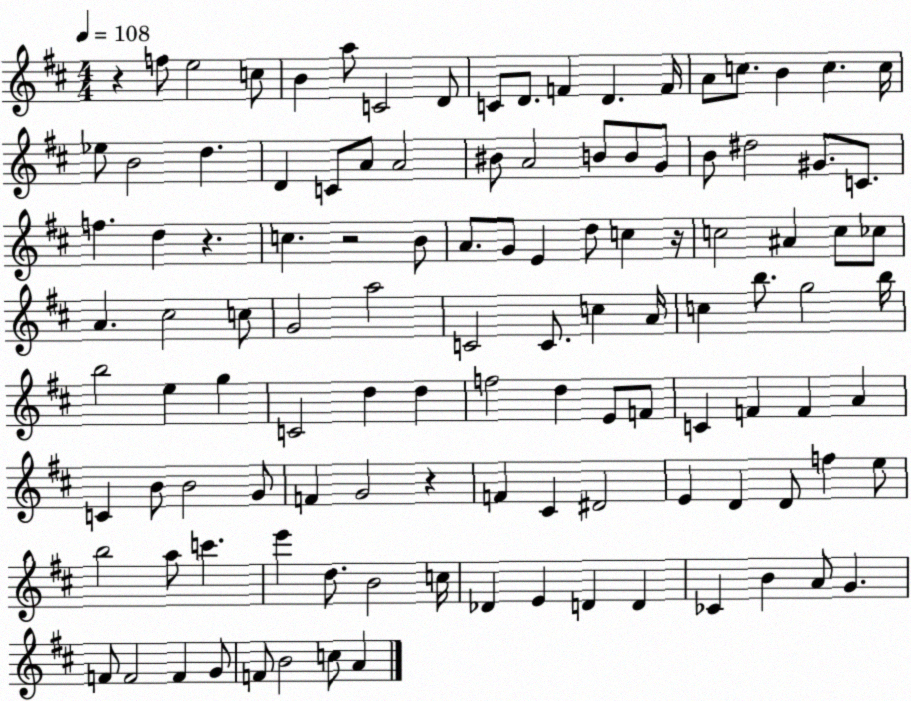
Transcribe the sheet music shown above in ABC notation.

X:1
T:
M:4/4
L:1/8
Q:1/4=108
K:D
z2 =f e4 =c | B2 a =C4 D | =C D3/2 =F2 D3 =F/2 | A =c3/2 B2 =c3 =c/2 |
_e B4 d3 | D2 =C A A4 | ^B A4 =B =B G | B ^d4 ^G3/2 =C3/2 |
=f3 d2 z3 | =c3 z4 B | A3/2 G E2 d =c2 z/2 | =c4 ^A2 =c _c |
A3 c4 =c | G4 a4 | =C4 =C3/2 =c2 A/2 | =c2 b3/2 g4 b/2 |
b4 e2 g2 | =C4 d2 d2 | =f4 d2 E =F | =C2 =F2 =F2 A2 |
=C2 B B4 G | =F2 G4 z2 | =F2 C2 ^D4 | E2 D2 D =f2 e |
b4 a =c'3 | e'2 d3/2 B4 =c/2 | _D2 E2 =D2 =D2 | _C2 B2 A G3 |
=F =F4 =F2 G | =F B4 =c A2 |]